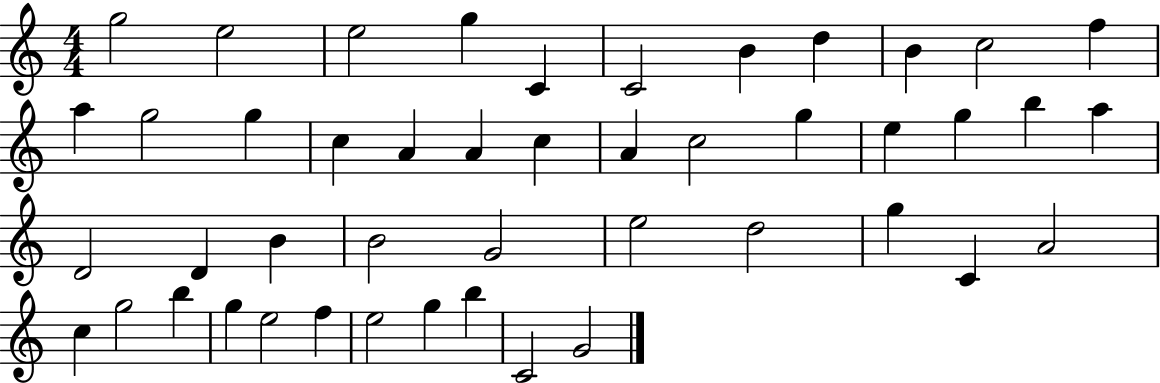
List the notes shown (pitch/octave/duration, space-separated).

G5/h E5/h E5/h G5/q C4/q C4/h B4/q D5/q B4/q C5/h F5/q A5/q G5/h G5/q C5/q A4/q A4/q C5/q A4/q C5/h G5/q E5/q G5/q B5/q A5/q D4/h D4/q B4/q B4/h G4/h E5/h D5/h G5/q C4/q A4/h C5/q G5/h B5/q G5/q E5/h F5/q E5/h G5/q B5/q C4/h G4/h